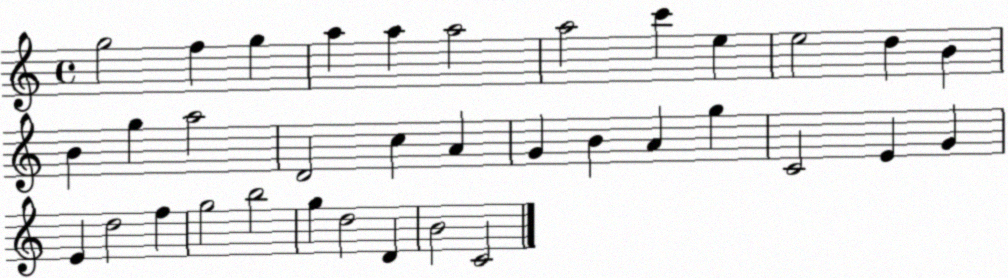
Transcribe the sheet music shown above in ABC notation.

X:1
T:
M:C
L:1/8
K:C
g4 f2 g2 | a2 a2 a4 | a4 c'2 e2 | e4 d2 B2 |
B2 g2 a4 | D4 c2 A2 | G2 B2 A2 g2 | C4 E2 G2 |
E2 d4 f2 | g4 b4 | g2 d4 D2 | B4 C4 |]